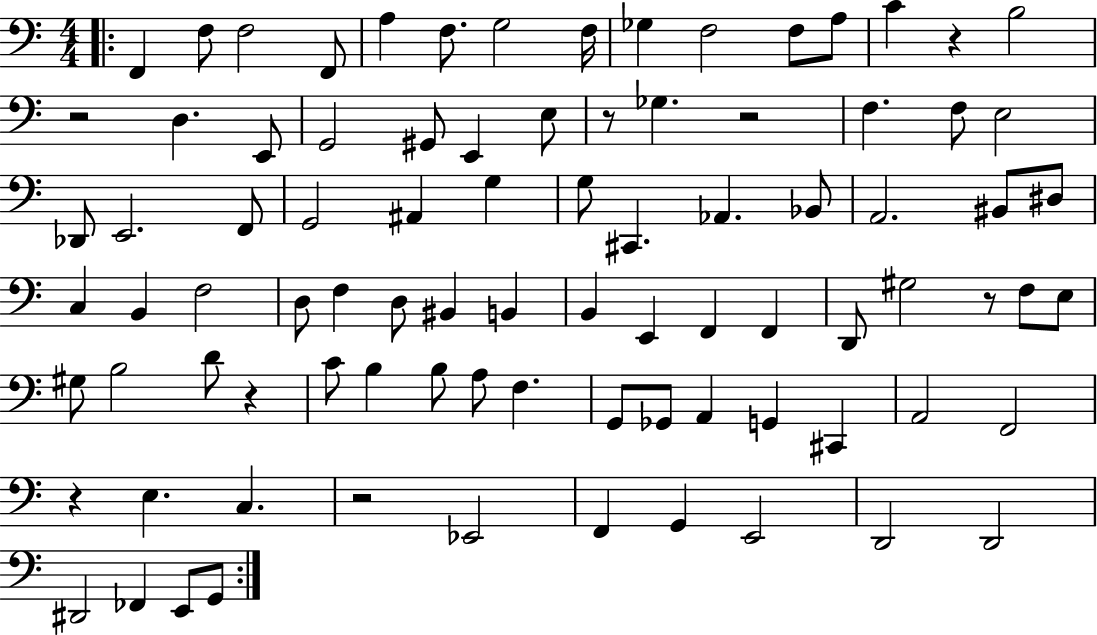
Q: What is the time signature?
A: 4/4